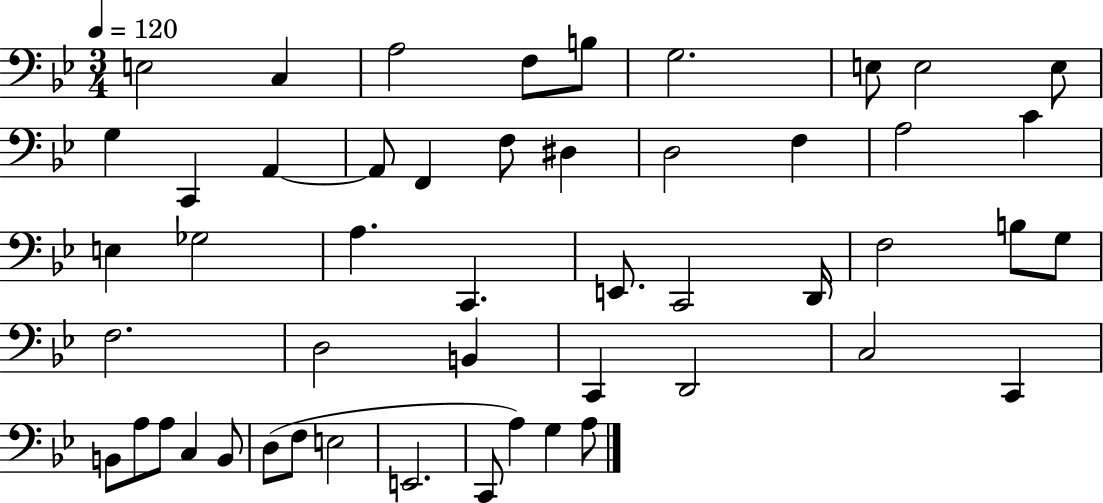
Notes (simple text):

E3/h C3/q A3/h F3/e B3/e G3/h. E3/e E3/h E3/e G3/q C2/q A2/q A2/e F2/q F3/e D#3/q D3/h F3/q A3/h C4/q E3/q Gb3/h A3/q. C2/q. E2/e. C2/h D2/s F3/h B3/e G3/e F3/h. D3/h B2/q C2/q D2/h C3/h C2/q B2/e A3/e A3/e C3/q B2/e D3/e F3/e E3/h E2/h. C2/e A3/q G3/q A3/e